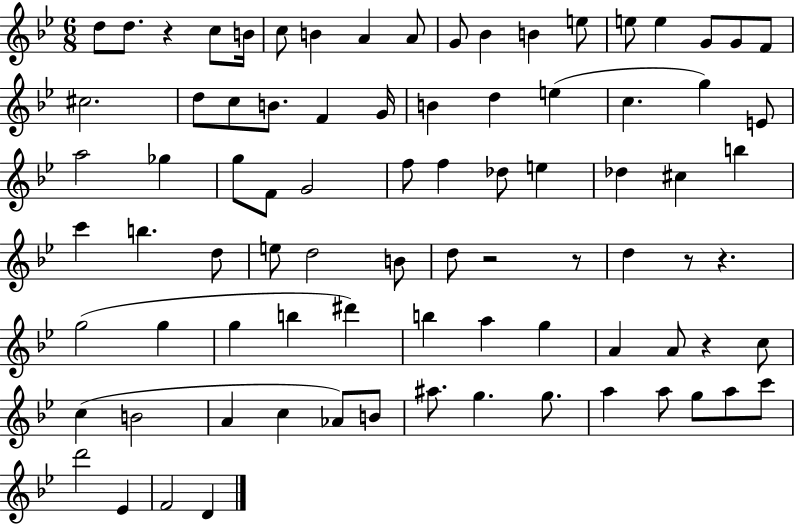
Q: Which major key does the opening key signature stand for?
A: Bb major